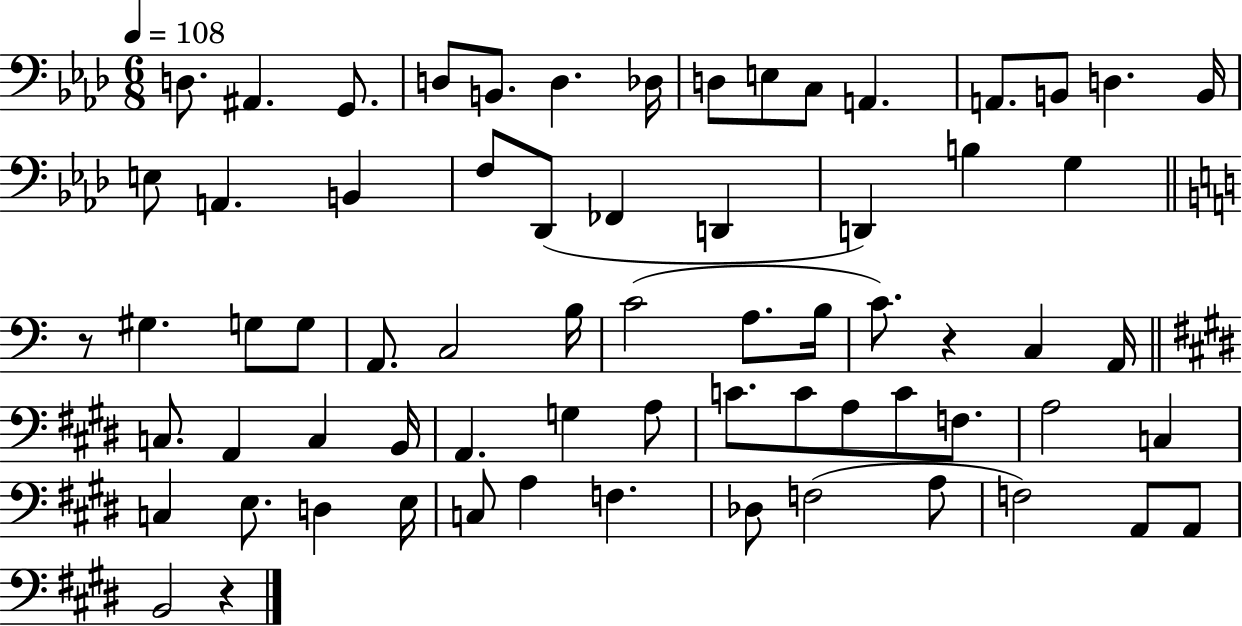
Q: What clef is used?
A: bass